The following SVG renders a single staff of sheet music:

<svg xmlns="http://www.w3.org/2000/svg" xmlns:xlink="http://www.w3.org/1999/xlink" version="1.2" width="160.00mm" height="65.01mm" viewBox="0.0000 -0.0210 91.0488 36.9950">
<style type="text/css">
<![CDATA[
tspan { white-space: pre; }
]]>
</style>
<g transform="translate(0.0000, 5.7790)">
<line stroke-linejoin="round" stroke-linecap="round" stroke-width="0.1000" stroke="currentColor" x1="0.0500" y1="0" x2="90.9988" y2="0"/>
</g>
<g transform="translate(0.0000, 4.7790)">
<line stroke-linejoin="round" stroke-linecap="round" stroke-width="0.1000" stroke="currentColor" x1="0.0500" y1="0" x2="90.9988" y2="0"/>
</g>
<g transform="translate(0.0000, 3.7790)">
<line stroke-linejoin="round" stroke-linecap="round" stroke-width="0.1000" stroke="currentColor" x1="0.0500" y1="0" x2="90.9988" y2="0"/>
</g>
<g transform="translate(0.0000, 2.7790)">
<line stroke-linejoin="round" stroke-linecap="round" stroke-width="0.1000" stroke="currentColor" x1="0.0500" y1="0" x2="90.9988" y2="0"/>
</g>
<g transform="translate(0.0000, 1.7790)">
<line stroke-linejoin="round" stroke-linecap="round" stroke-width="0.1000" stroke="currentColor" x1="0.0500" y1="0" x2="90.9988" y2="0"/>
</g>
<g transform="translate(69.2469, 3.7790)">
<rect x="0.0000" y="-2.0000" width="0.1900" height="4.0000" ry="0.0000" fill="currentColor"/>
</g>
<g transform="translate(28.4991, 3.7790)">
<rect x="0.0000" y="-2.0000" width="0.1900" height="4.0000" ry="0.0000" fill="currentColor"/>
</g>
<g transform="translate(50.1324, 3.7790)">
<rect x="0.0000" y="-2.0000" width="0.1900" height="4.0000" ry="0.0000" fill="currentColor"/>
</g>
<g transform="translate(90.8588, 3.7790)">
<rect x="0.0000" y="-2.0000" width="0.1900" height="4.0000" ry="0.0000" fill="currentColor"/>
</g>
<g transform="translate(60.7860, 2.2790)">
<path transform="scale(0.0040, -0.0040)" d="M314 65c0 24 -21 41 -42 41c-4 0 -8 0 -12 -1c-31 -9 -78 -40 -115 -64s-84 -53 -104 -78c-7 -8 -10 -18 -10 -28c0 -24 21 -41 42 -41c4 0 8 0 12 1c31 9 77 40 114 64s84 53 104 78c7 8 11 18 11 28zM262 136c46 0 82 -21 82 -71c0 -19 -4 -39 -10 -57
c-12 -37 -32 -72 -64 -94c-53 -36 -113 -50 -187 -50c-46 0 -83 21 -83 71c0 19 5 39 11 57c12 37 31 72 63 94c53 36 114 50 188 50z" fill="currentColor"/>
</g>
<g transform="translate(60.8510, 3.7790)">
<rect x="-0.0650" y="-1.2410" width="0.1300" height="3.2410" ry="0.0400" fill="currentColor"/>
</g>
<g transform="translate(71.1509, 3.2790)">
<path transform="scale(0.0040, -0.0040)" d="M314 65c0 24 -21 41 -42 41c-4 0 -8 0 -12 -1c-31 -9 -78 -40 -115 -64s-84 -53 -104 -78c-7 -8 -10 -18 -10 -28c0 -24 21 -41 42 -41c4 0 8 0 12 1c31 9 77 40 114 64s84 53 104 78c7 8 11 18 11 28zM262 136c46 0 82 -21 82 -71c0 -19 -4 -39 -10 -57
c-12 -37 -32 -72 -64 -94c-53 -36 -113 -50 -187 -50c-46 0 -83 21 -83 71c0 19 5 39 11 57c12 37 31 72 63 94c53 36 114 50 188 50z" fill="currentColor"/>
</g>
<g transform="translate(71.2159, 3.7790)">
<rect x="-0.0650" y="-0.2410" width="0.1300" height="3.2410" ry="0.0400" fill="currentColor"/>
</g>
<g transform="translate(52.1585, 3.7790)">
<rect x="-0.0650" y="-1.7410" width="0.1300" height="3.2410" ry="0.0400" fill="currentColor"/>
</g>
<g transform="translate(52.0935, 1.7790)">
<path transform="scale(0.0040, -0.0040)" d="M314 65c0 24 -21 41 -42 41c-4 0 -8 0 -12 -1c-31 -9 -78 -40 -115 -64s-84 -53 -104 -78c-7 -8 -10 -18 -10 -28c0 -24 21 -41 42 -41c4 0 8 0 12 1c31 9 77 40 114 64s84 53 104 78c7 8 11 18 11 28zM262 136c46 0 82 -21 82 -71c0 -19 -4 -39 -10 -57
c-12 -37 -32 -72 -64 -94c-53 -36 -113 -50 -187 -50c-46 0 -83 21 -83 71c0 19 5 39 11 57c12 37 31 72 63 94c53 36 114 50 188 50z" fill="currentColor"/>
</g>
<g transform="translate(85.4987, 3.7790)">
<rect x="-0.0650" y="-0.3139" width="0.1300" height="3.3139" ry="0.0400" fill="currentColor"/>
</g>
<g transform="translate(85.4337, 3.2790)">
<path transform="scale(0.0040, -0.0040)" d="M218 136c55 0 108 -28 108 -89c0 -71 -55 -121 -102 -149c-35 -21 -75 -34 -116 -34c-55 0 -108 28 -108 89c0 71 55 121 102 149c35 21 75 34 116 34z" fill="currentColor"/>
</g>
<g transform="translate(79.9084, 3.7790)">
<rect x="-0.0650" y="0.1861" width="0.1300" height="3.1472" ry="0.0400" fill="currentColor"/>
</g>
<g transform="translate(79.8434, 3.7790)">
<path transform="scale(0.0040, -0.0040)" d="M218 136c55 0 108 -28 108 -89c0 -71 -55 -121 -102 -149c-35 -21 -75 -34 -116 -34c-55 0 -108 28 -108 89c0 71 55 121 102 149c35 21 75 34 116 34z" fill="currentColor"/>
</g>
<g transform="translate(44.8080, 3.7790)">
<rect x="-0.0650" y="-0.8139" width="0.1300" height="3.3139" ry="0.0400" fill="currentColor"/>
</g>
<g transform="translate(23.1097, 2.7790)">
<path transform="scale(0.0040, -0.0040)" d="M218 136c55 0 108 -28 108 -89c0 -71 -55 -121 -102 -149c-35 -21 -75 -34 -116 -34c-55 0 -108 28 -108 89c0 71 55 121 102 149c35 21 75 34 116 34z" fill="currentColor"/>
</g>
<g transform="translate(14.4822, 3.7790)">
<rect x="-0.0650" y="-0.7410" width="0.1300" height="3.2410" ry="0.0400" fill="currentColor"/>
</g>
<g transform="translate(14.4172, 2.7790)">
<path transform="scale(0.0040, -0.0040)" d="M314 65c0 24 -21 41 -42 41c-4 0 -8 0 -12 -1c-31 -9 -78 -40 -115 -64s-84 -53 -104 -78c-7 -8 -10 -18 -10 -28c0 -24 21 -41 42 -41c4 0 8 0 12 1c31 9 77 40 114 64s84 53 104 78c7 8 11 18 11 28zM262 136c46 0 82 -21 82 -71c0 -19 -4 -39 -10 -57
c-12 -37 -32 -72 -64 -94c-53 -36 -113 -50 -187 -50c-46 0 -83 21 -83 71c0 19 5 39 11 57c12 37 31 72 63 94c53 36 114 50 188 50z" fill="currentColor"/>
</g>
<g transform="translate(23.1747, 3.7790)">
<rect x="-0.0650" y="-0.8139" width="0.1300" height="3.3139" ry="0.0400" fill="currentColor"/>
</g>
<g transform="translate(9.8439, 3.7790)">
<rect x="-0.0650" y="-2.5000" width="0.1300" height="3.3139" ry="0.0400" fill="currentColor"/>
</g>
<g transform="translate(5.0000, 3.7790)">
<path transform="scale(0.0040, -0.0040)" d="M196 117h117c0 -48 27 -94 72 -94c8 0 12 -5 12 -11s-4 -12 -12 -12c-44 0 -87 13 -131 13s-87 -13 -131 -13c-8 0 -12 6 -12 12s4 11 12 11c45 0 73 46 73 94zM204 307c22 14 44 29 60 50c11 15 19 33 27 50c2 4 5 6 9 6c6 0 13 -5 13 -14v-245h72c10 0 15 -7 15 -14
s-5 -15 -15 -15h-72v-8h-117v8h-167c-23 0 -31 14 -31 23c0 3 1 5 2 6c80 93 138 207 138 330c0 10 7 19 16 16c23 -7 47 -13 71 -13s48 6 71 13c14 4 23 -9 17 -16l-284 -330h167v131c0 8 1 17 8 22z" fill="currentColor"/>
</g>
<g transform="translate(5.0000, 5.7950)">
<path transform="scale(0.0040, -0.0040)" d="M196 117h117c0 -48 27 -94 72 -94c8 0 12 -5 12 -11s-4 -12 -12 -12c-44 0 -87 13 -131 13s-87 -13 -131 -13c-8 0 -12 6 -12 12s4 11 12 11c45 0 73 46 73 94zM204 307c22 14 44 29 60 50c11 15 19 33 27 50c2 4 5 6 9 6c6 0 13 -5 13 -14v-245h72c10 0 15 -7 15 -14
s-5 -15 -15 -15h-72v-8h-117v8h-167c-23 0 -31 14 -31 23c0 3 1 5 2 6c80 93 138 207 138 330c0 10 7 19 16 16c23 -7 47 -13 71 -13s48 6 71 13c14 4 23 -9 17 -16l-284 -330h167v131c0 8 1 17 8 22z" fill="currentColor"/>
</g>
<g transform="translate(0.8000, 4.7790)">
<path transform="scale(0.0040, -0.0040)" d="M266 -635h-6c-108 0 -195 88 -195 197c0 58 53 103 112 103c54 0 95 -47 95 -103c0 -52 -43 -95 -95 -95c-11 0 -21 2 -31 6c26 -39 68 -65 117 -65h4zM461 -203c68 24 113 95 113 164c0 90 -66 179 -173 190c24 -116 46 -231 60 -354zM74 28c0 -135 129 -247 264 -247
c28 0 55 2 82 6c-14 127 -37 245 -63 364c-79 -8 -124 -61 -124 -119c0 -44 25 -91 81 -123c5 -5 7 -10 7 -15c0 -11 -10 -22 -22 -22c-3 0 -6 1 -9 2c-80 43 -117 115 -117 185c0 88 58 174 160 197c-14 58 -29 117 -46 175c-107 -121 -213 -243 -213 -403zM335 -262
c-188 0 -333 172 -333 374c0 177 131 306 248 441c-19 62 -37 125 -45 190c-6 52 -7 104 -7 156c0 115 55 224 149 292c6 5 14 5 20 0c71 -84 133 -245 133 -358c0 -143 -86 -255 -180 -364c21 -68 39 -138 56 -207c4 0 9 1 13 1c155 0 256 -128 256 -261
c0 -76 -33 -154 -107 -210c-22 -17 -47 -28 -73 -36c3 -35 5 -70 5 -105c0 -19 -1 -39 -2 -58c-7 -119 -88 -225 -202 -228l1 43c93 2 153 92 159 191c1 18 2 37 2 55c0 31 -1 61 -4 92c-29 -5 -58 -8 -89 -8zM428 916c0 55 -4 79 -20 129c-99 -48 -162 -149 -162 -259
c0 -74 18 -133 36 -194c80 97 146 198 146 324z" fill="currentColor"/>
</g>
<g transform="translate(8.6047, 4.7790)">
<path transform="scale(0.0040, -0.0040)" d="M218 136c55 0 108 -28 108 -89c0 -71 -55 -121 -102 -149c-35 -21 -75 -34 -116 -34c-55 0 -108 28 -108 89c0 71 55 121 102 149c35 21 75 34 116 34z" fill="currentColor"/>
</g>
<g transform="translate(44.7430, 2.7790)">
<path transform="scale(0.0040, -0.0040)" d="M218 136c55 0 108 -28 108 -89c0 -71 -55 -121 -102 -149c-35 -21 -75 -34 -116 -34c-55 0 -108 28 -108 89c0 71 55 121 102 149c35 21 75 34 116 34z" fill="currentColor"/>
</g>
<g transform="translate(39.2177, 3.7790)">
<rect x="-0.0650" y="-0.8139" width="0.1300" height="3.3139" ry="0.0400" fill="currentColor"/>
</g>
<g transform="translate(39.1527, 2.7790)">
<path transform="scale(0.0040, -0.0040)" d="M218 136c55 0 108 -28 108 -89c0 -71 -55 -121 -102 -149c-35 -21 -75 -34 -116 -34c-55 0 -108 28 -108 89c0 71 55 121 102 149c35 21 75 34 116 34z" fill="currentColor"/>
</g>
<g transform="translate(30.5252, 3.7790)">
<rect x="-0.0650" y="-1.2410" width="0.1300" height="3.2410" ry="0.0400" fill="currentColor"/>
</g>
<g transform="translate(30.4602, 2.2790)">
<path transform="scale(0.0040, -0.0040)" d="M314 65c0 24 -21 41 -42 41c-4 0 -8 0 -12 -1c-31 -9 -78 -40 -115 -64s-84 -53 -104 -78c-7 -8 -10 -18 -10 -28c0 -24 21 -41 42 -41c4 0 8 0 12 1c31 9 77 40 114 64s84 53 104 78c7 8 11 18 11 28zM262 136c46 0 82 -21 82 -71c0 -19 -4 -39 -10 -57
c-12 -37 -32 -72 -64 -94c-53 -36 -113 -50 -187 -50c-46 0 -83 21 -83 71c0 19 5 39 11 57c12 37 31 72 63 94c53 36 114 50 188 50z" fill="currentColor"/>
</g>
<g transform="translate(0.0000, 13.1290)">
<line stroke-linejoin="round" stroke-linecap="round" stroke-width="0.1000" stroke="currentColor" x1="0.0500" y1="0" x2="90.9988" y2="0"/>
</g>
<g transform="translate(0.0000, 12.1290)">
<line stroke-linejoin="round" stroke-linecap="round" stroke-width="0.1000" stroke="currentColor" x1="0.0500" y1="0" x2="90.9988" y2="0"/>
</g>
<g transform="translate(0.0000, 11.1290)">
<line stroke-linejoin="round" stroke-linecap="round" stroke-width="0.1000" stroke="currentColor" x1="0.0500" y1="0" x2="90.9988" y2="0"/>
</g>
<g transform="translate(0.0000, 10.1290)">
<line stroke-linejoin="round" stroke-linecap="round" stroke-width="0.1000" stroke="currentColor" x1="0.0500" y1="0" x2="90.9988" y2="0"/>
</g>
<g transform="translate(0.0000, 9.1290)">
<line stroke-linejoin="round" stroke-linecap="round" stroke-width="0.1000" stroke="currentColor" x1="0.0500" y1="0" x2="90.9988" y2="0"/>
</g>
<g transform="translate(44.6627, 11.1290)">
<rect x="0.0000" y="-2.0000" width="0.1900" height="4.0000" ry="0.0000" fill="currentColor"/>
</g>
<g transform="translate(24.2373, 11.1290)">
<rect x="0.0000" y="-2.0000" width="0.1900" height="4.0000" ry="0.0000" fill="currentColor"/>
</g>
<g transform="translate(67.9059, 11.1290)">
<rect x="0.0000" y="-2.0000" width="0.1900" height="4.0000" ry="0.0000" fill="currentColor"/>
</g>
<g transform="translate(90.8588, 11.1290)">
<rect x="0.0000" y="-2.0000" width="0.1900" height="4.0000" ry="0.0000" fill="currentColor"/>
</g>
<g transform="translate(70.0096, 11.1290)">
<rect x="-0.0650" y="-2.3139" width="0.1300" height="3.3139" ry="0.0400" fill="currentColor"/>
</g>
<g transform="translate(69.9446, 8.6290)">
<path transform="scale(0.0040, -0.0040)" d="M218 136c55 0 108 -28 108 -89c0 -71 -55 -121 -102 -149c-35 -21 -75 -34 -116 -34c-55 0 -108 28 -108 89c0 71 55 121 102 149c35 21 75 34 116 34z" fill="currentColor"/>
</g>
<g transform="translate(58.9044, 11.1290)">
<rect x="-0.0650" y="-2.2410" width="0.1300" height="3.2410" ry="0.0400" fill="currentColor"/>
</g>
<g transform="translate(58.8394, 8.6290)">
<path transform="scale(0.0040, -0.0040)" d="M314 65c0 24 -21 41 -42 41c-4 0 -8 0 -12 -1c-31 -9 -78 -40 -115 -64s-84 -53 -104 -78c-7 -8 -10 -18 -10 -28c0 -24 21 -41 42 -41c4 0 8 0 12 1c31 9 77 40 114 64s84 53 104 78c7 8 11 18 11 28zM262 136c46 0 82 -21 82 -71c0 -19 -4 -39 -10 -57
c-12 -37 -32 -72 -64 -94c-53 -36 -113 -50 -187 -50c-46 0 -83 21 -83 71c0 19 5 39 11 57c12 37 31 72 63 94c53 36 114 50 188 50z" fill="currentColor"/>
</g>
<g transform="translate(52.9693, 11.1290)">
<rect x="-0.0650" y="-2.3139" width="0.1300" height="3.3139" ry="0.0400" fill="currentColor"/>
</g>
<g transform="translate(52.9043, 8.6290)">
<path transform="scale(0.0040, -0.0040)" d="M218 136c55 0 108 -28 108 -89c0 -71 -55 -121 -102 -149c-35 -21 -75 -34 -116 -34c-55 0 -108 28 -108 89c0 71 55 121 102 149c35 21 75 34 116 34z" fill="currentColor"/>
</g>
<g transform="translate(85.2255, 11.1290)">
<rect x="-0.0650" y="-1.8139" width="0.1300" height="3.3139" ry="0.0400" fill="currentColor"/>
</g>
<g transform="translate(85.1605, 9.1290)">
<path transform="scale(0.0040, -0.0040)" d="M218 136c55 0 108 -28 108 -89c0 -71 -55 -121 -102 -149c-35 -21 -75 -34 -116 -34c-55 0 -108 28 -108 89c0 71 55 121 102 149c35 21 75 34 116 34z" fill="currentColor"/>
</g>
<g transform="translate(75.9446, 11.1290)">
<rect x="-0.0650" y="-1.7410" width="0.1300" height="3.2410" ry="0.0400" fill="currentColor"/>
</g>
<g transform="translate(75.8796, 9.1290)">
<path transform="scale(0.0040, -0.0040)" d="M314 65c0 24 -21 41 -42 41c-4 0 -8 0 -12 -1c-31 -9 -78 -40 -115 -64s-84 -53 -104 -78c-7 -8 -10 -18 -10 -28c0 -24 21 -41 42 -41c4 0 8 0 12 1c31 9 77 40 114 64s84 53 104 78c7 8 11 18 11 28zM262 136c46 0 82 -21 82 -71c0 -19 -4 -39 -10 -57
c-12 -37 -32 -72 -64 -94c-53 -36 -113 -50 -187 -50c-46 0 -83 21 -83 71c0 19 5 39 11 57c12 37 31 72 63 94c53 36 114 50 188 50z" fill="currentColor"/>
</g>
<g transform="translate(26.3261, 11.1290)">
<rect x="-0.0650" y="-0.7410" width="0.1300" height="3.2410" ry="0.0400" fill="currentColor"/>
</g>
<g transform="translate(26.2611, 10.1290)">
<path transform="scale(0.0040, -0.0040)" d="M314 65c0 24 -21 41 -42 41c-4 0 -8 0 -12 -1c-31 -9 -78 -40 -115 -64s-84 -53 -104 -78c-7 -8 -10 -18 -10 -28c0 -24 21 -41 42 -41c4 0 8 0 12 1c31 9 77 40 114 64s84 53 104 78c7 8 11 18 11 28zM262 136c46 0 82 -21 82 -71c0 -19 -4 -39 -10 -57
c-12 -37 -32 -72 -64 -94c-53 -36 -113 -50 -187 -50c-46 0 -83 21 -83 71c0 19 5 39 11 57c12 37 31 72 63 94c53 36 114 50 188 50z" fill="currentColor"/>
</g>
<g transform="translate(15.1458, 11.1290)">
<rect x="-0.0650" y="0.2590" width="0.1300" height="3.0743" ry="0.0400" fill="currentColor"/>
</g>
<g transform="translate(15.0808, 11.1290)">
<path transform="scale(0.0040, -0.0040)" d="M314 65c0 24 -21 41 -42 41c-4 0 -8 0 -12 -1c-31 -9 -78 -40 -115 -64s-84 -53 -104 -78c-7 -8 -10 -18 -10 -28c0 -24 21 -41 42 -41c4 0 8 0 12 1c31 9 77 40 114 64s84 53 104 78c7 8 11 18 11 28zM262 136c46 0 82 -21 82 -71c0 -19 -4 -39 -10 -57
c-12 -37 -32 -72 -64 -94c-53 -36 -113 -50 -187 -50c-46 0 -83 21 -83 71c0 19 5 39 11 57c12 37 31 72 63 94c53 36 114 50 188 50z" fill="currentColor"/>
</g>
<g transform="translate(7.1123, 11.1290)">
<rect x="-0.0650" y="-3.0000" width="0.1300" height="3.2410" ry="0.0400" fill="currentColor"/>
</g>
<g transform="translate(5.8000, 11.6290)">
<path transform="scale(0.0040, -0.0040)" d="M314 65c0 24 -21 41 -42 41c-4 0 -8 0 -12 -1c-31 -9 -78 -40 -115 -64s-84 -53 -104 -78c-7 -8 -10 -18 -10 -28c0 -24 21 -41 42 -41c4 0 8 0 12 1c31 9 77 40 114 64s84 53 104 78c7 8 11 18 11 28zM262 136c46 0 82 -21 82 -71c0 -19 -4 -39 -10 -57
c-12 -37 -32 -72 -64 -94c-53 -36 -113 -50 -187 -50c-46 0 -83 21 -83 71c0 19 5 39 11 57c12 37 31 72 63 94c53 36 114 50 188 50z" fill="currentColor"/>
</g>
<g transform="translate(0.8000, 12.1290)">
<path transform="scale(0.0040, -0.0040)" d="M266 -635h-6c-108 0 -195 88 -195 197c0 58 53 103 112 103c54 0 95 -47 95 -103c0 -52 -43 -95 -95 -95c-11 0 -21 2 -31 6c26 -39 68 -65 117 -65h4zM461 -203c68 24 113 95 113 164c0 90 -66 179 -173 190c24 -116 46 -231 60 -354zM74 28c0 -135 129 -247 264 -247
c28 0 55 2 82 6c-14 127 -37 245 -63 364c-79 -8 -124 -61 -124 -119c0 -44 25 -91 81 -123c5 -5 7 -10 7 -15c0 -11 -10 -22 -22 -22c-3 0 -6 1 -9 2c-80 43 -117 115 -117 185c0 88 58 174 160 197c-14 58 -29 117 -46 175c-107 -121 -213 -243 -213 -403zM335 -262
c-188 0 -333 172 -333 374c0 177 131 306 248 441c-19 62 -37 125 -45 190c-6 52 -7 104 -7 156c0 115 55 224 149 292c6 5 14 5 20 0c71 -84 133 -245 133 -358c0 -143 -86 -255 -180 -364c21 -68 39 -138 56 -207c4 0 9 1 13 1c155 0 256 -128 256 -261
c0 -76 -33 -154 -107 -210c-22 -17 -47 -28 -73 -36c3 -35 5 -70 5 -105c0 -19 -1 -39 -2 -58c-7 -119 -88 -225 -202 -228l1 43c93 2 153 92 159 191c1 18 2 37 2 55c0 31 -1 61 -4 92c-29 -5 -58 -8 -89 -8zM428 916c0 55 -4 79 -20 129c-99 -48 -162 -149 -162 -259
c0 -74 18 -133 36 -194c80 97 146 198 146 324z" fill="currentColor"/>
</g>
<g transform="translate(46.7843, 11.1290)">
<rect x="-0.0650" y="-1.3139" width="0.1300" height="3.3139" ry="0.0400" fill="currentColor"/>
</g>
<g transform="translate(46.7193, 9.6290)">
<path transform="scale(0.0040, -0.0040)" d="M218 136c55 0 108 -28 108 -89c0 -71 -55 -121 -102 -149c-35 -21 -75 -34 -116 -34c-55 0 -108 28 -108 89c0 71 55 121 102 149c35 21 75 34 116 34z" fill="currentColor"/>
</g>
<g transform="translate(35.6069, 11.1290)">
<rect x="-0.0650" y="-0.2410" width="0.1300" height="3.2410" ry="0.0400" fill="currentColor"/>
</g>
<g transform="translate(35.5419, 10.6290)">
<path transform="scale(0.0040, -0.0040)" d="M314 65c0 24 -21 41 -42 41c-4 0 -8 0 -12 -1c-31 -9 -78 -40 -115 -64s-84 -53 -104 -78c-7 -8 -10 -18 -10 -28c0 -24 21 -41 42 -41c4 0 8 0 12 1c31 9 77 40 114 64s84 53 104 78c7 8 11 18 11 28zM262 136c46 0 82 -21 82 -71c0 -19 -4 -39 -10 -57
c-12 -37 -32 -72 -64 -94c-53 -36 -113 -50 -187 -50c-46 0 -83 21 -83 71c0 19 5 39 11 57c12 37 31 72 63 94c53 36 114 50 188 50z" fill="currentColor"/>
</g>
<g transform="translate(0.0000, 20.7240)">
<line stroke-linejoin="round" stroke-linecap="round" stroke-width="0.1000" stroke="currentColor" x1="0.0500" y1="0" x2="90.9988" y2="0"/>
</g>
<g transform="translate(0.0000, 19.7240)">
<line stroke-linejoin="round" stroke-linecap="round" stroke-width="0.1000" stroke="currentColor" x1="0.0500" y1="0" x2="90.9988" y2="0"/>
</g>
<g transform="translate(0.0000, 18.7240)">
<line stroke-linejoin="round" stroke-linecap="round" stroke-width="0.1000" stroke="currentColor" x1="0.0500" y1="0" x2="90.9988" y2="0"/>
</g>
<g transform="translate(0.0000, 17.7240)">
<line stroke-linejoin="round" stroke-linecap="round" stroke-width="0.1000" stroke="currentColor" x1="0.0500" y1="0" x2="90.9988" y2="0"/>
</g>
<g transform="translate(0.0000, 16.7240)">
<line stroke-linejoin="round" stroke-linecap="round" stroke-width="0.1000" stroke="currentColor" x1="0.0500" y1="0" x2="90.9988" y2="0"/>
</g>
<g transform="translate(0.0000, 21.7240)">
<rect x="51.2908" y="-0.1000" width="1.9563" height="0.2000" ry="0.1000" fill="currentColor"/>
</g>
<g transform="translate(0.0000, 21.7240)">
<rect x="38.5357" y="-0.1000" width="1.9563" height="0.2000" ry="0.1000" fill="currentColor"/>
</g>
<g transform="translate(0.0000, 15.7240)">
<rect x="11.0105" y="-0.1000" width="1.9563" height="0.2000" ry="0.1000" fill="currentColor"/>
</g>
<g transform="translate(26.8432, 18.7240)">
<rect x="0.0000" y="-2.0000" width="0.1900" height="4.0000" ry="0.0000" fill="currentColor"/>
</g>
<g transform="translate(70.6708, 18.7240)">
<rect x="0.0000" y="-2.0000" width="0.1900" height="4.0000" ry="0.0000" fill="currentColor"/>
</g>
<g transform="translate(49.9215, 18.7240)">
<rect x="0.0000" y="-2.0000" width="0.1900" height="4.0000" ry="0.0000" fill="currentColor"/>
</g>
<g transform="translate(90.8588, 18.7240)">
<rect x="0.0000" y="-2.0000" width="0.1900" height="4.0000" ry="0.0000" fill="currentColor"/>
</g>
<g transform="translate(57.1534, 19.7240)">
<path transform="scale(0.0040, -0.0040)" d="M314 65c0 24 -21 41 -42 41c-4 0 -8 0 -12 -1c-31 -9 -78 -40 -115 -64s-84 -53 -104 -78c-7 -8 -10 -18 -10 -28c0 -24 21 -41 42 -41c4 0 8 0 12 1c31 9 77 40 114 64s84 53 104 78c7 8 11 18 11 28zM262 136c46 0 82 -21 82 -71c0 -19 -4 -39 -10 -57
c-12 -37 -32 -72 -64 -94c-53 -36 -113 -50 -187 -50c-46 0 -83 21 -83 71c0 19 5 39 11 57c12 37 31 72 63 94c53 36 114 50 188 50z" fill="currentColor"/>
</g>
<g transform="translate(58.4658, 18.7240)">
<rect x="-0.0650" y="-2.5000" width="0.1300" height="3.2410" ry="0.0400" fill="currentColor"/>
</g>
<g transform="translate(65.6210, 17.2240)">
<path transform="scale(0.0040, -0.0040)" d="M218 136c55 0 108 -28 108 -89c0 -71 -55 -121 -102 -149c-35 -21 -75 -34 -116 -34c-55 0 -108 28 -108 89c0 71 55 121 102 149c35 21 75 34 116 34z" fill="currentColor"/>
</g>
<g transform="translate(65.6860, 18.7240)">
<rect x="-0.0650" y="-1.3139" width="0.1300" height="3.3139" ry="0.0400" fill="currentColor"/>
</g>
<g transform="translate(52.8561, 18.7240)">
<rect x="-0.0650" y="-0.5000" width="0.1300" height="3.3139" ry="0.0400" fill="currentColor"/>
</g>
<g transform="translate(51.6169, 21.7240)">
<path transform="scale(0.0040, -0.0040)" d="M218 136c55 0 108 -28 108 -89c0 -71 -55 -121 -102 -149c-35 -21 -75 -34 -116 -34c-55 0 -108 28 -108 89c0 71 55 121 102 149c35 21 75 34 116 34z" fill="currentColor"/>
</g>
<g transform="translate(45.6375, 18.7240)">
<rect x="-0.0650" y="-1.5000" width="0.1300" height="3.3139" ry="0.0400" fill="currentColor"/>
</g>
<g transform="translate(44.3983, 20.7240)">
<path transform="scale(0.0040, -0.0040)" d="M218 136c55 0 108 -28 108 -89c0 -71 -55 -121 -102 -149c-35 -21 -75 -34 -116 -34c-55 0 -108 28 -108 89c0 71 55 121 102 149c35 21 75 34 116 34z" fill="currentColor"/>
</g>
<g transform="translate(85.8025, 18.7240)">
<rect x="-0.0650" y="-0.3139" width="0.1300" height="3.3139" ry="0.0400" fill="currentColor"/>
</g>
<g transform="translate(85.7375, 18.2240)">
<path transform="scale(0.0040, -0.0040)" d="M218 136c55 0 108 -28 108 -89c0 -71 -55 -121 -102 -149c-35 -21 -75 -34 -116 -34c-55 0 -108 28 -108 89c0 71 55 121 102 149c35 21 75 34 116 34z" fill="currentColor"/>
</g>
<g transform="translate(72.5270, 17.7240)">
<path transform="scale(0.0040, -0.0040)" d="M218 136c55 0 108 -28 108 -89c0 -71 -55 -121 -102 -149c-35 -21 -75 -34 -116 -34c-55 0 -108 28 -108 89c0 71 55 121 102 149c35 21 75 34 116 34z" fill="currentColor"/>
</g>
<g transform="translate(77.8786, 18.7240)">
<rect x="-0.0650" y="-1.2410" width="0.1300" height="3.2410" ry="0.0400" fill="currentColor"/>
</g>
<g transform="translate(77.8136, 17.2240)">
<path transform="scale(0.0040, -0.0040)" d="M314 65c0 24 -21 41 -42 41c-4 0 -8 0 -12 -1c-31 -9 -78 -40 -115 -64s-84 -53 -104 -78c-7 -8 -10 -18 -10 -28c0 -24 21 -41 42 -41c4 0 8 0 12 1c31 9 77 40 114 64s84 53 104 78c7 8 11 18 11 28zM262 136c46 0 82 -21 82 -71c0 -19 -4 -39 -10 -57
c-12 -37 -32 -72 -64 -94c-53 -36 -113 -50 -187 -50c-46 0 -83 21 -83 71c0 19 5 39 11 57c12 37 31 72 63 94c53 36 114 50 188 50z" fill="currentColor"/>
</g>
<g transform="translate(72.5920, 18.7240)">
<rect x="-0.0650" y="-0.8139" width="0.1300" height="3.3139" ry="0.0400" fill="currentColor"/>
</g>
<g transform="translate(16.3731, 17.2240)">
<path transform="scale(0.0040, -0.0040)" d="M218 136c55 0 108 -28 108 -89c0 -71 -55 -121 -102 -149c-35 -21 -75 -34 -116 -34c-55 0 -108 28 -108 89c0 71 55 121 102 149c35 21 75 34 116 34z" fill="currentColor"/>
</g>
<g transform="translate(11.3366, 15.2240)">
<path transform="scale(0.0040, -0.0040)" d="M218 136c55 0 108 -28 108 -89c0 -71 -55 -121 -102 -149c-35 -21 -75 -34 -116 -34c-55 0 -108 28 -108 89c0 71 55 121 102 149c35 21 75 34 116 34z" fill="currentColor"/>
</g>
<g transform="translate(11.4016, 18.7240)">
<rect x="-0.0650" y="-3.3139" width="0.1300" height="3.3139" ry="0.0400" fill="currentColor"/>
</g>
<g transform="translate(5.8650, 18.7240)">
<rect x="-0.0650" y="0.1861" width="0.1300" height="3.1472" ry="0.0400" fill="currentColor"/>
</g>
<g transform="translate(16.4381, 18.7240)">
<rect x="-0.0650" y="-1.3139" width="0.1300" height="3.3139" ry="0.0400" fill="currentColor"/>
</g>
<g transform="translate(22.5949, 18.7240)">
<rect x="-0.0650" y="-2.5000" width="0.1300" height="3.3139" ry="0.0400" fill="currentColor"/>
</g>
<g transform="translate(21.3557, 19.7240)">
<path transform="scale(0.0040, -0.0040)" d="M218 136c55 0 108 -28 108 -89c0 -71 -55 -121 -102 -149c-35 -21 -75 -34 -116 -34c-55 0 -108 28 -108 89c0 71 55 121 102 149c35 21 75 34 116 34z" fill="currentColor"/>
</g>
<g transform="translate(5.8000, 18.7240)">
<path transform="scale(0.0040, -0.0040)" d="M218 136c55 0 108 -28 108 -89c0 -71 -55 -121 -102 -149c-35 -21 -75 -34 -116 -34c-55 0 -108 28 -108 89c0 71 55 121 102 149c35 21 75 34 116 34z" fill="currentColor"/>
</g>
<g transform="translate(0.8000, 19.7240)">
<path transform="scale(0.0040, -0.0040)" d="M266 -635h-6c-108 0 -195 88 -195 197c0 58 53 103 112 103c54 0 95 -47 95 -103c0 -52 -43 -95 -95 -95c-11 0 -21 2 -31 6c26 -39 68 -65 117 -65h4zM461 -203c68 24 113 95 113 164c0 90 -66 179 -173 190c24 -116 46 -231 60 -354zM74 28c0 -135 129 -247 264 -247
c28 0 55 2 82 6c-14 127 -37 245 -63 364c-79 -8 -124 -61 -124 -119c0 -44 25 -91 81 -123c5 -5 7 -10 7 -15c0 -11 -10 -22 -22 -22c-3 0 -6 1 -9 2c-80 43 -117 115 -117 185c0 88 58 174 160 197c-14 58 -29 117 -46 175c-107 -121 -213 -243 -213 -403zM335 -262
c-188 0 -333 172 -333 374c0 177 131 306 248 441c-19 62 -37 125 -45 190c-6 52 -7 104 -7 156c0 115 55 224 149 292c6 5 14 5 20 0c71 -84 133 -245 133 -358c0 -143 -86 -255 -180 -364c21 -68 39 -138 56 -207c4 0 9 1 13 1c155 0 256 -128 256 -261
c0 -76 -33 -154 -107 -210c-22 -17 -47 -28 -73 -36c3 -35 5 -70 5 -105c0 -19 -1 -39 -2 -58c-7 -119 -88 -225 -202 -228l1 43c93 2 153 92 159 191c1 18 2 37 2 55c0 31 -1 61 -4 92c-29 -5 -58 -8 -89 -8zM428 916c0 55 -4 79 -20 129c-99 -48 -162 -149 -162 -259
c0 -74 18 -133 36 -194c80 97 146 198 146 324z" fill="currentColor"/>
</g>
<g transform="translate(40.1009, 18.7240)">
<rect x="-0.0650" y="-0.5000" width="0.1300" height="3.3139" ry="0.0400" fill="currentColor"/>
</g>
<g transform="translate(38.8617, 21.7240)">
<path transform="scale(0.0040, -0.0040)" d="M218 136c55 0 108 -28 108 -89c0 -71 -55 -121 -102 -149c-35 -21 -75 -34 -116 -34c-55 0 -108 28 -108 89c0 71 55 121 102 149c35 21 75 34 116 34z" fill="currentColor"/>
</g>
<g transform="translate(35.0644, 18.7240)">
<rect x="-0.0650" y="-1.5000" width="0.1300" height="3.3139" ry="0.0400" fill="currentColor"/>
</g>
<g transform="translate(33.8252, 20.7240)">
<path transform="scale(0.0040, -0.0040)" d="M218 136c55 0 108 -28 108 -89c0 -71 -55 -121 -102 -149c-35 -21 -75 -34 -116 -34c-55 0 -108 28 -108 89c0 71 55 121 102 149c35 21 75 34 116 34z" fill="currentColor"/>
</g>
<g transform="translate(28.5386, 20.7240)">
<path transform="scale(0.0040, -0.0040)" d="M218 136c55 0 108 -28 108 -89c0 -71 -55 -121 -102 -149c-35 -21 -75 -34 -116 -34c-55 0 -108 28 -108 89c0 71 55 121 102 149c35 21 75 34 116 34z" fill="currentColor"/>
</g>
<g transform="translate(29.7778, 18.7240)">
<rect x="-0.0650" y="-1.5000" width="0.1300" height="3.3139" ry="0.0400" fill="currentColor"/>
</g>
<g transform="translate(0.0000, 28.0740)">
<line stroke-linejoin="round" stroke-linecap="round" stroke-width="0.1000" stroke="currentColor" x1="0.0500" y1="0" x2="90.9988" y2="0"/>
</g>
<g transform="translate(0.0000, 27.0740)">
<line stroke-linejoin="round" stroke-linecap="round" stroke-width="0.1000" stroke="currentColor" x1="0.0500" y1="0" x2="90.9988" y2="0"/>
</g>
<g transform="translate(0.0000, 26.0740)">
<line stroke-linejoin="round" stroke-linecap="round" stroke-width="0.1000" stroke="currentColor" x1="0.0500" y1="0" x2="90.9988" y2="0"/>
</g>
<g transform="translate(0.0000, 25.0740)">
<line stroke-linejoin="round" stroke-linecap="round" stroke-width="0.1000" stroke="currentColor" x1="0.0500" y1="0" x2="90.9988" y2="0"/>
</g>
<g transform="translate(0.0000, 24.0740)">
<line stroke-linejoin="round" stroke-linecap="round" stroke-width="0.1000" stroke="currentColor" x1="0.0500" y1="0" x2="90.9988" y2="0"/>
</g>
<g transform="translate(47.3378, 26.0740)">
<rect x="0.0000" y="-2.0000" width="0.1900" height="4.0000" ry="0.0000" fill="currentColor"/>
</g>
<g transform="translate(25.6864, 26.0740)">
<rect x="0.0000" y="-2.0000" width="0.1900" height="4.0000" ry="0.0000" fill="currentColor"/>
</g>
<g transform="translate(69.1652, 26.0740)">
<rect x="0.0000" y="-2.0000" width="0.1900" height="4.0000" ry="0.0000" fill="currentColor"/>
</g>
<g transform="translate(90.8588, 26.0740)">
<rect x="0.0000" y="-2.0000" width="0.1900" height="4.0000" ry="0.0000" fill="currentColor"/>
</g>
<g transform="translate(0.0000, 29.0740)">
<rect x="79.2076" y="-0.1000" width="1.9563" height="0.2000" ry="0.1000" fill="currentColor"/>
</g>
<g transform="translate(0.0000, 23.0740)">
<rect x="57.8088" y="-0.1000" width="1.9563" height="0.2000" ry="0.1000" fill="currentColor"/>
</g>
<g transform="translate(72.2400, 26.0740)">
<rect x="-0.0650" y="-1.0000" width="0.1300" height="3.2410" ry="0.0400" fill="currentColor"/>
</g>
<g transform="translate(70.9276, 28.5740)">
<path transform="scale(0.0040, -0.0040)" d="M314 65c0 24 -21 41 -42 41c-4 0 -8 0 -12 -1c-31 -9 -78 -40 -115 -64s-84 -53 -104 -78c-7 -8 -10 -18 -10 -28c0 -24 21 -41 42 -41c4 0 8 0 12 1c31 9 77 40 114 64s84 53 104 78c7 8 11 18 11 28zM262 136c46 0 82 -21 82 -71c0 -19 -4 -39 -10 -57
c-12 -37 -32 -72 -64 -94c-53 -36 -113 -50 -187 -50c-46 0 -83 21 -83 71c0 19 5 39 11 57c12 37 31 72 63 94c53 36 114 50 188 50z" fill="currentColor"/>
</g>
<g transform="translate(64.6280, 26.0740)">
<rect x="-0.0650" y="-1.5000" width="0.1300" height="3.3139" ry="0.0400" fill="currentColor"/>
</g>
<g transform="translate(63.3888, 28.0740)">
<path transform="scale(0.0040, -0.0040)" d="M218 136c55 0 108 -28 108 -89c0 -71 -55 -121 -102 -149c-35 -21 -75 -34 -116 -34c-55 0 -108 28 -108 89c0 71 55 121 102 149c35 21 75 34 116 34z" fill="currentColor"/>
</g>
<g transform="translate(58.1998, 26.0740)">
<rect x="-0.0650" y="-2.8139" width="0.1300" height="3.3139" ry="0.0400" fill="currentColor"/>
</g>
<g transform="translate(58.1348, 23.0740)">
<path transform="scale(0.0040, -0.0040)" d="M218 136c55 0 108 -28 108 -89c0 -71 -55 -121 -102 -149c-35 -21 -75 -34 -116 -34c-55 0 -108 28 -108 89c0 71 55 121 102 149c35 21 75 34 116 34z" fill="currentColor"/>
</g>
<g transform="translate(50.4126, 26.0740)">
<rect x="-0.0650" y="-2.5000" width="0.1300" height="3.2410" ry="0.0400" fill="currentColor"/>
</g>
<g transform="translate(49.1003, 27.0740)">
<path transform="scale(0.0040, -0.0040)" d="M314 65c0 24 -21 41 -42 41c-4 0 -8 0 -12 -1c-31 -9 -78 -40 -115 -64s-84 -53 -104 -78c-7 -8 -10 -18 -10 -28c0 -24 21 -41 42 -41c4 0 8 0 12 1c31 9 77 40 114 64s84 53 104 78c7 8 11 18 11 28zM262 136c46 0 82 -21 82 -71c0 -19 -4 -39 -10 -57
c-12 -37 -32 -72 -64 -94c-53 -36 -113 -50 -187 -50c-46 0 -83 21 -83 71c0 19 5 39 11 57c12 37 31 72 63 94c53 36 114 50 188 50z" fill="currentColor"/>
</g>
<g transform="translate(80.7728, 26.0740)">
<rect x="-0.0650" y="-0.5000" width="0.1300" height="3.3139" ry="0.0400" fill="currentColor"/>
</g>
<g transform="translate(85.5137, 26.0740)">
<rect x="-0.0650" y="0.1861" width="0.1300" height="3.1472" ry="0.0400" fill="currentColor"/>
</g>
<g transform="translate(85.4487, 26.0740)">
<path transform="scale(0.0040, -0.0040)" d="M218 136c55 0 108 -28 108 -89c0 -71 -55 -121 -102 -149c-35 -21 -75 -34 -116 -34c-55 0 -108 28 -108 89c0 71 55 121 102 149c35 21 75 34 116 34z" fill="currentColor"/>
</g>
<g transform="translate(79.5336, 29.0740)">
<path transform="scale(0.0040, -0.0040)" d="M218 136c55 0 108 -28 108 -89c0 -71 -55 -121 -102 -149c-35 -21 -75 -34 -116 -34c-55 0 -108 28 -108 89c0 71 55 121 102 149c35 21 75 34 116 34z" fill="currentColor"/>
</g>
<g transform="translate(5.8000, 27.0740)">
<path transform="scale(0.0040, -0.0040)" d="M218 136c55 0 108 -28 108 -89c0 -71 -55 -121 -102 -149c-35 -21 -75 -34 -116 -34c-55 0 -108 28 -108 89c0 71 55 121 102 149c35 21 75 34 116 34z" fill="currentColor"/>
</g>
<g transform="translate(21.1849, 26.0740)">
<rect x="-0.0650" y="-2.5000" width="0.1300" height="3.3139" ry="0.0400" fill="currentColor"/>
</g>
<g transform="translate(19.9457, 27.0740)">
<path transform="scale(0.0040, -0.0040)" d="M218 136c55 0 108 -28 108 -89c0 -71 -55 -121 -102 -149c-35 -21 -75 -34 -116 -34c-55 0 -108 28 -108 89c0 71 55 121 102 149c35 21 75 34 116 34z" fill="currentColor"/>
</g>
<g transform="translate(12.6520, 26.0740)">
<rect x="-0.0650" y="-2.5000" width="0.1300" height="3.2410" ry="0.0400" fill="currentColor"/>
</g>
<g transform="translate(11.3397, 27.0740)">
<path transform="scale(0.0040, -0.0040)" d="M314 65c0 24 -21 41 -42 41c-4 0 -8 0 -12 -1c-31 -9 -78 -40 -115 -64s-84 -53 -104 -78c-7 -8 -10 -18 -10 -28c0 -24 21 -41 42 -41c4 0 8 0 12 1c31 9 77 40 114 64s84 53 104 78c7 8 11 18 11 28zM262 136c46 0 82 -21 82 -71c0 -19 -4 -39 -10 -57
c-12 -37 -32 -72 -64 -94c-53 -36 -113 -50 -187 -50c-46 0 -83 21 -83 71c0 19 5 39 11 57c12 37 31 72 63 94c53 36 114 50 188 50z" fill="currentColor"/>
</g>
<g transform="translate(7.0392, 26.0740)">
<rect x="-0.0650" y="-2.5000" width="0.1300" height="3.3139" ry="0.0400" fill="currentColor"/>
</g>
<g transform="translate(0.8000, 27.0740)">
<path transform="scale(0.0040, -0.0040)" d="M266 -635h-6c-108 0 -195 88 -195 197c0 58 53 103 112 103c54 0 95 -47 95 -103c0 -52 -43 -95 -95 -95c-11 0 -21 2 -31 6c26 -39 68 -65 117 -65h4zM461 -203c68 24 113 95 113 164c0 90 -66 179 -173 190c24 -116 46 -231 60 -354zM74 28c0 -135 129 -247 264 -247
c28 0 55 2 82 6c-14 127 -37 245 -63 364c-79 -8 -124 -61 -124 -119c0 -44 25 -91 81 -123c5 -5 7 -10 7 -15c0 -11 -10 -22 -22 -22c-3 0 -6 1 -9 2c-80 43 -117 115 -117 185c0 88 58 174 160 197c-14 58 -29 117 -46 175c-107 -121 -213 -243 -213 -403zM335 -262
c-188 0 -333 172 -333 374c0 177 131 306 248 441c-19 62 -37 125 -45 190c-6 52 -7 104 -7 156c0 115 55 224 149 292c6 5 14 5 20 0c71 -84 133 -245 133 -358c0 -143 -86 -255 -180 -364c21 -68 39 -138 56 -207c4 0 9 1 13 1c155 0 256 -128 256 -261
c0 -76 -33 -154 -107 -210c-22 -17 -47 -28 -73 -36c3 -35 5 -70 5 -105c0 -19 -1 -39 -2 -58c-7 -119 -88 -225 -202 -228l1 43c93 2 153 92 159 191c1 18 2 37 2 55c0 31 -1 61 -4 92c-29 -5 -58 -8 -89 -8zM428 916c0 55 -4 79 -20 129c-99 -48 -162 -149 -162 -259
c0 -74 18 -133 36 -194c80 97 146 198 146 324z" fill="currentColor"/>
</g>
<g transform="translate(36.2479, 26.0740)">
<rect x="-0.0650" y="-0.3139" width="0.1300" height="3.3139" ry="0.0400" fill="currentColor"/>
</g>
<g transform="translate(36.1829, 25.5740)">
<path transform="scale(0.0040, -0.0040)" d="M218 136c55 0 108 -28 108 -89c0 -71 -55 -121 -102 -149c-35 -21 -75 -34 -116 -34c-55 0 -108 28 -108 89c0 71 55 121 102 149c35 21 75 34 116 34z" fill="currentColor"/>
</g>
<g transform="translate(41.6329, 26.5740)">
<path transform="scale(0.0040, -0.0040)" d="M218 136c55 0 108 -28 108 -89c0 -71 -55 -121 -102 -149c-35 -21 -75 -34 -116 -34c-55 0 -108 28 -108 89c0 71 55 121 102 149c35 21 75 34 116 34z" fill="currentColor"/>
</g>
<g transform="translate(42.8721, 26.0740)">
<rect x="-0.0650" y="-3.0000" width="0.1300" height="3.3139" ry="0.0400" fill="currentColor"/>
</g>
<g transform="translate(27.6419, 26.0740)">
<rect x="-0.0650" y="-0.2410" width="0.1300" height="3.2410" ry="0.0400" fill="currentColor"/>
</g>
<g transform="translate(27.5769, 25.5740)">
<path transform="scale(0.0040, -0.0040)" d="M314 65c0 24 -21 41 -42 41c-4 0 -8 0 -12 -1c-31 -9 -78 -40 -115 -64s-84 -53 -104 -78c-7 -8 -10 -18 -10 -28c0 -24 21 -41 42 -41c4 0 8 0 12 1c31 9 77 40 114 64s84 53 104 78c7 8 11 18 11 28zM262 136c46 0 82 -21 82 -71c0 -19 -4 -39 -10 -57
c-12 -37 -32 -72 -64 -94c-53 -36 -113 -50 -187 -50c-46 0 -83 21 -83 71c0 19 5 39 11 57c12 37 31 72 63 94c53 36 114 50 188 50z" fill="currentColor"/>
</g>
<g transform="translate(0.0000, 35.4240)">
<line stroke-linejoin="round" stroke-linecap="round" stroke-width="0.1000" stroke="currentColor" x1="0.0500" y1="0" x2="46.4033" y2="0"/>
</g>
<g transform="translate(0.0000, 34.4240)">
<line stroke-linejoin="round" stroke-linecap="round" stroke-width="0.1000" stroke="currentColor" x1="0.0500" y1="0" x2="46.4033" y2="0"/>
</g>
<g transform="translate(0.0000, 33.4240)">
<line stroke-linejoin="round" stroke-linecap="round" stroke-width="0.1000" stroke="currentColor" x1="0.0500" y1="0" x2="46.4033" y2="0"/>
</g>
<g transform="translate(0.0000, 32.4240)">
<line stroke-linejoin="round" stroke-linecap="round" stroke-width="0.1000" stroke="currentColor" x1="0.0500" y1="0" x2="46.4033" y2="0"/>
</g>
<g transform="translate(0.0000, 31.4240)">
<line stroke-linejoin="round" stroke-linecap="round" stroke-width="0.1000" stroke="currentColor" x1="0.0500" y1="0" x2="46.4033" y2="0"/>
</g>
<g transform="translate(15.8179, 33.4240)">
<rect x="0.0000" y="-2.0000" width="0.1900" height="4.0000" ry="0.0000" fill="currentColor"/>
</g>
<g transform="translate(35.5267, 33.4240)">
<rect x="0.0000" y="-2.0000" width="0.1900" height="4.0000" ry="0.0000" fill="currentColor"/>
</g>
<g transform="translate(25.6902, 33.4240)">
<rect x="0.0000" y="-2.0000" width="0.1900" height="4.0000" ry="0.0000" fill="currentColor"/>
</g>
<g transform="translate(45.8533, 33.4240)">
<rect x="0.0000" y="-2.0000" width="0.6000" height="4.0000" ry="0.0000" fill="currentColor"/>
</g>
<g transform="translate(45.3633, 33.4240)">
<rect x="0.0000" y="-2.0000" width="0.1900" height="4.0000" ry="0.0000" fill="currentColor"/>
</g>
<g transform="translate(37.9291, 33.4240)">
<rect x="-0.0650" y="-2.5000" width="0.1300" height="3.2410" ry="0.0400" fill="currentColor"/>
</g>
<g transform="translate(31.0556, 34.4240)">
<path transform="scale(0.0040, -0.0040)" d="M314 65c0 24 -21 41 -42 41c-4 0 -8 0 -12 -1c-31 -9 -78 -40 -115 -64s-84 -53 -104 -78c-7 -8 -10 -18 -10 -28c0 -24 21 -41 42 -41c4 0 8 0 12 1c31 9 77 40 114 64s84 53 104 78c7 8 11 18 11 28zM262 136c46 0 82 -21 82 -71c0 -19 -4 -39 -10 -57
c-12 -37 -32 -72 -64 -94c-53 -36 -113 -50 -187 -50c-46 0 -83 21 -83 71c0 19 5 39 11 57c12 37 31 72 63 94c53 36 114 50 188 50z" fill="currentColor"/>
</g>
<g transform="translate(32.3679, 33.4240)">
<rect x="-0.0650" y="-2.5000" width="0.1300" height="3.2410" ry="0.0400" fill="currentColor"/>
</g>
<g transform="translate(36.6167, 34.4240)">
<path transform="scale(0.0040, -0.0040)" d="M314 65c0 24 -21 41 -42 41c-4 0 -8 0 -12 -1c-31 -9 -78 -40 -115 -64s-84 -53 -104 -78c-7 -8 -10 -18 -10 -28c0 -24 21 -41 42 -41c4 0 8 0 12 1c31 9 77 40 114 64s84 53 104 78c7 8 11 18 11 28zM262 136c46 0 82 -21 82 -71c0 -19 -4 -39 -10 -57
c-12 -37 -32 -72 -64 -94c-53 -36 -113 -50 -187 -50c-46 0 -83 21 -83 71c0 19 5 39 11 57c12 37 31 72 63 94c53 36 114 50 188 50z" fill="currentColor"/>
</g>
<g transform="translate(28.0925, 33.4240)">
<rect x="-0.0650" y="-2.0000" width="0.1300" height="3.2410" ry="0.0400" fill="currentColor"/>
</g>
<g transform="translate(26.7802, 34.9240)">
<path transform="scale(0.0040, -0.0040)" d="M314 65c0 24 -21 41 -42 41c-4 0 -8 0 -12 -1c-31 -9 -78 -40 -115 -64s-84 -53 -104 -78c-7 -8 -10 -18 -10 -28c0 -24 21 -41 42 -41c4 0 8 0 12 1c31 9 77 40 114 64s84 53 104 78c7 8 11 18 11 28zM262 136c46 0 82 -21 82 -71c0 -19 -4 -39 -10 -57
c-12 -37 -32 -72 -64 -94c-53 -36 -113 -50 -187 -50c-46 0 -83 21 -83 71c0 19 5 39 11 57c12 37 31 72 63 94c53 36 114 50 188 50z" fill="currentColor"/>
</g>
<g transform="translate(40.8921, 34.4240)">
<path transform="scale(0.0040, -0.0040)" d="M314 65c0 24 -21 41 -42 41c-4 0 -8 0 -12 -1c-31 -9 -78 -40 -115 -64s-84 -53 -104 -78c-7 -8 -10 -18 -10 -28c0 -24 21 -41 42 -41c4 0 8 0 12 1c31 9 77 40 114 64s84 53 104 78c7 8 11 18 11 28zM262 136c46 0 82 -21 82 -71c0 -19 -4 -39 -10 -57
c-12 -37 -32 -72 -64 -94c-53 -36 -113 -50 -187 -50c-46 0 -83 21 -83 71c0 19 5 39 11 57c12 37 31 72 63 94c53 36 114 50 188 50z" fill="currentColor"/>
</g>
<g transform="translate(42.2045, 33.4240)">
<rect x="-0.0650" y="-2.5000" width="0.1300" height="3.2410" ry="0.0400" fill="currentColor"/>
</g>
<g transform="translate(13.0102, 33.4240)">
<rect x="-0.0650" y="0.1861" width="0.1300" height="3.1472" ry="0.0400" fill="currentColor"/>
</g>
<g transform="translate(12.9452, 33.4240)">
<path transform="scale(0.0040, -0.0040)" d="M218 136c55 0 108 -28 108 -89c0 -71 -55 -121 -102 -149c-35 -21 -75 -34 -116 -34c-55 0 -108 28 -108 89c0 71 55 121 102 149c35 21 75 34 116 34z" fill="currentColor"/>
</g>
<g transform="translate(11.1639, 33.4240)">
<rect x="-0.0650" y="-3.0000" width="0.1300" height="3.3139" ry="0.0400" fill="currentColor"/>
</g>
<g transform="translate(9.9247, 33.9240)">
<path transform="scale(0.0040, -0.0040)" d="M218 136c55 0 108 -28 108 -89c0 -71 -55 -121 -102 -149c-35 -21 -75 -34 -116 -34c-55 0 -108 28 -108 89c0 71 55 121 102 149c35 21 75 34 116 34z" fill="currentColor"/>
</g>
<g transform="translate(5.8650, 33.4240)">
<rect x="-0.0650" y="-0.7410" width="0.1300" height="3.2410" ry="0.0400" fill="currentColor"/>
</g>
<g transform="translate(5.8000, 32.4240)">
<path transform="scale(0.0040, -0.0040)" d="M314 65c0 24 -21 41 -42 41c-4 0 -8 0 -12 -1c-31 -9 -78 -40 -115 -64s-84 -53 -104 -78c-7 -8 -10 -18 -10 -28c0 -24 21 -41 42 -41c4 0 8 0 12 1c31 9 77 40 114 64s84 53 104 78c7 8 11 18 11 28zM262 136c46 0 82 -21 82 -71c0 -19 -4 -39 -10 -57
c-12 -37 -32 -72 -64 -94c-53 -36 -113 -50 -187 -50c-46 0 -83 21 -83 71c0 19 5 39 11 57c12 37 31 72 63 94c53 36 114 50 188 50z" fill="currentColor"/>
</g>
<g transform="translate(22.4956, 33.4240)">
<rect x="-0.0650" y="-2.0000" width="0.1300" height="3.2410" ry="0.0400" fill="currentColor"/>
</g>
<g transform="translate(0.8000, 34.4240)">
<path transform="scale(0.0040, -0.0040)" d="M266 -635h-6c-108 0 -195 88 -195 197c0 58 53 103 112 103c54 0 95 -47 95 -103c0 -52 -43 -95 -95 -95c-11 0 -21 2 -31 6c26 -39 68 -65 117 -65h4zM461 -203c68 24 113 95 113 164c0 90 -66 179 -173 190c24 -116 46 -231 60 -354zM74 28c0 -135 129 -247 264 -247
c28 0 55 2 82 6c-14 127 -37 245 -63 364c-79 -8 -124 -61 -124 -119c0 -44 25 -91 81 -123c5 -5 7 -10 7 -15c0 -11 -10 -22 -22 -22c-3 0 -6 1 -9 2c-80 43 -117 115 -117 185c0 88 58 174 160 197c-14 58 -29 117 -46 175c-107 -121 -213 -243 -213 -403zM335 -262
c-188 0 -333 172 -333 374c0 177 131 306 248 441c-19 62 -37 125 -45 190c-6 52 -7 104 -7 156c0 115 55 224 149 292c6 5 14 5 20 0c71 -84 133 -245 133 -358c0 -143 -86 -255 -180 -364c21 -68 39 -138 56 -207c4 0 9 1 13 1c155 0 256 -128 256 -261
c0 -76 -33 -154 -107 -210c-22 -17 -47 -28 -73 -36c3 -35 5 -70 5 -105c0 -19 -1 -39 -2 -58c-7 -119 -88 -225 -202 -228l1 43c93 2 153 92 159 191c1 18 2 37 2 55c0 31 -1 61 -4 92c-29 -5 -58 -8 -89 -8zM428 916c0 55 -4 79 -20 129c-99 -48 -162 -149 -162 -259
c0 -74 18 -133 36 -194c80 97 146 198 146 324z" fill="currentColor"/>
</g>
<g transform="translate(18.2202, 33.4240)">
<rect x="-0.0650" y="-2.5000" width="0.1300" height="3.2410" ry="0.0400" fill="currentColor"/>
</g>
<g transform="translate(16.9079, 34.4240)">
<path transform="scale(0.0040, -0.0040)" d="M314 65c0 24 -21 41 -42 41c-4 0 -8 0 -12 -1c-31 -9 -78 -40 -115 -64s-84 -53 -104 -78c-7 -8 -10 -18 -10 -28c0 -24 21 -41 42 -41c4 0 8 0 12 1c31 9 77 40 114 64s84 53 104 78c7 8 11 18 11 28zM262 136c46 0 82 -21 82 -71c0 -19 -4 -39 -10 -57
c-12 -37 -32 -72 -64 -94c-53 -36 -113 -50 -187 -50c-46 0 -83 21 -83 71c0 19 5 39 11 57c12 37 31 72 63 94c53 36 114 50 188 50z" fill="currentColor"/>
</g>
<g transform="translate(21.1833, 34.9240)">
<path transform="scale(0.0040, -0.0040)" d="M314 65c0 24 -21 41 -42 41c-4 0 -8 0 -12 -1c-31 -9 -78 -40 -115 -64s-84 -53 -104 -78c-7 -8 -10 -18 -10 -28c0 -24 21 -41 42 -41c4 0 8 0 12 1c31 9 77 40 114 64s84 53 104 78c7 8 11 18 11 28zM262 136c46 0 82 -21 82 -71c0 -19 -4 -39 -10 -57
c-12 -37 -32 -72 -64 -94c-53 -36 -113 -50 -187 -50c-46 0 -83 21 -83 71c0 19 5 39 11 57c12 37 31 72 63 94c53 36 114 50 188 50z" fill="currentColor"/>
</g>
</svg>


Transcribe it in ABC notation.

X:1
T:
M:4/4
L:1/8
K:C
G2 d4 d2 | e4 d2 d2 | f4 e4 | c4 B2 c2 |
A4 B4 | d4 c4 | e2 g2 g4 | g2 f4 f2 |
B2 b2 e2 G2 | E2 E2 C2 E2 | C2 G4 e2 | d2 e4 c2 |
G2 G4 G2 | c4 c2 A2 | G4 a2 E2 | D4 C2 B2 |
d4 A2 B2 | G4 F4 | F4 G4 | G4 G4 |]